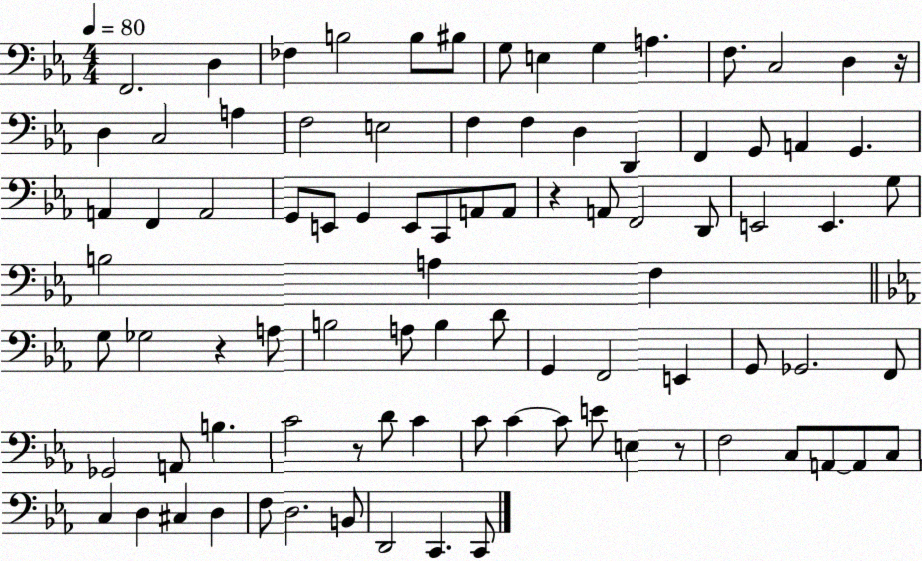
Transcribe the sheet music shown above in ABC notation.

X:1
T:
M:4/4
L:1/8
Q:1/4=80
K:Eb clef=bass
F,,6 D,2 | _F,2 =B,4 =B, ^B, | G, =E,2 G,2 =A,3 | F,3/2 C,4 D,2 z/2 |
D,2 C,4 =A,2 | F,4 =E,4 | F,2 F,2 D,2 D,,2 | F,,2 G,, =A,,2 G,,3 |
=A,,2 F,,2 =A,,4 | G,, =E,, G,,2 =E,, C,, =A,, =A,, | z2 =A,, F,,4 D,, | =E,,4 =E,,3 G, |
=B,4 =A,2 F,2 ||
K:Eb clef=bass
G, _G,4 z2 =A, | =B,4 =A, =B,2 D | G,,2 F,,4 =E,,2 | G,, _G,,6 F,, |
_G,,4 =A,, =B,3 | C4 z D C2 | C C2- C =E =E,2 z | F,4 C, =A,,- =A,, C, |
C,2 D,2 ^C,2 D,2 | F, D,6 =B,, | D,,4 C,,3 C,, |]